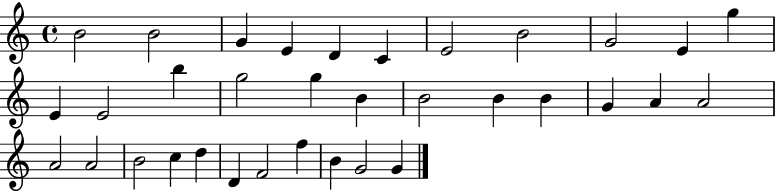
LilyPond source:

{
  \clef treble
  \time 4/4
  \defaultTimeSignature
  \key c \major
  b'2 b'2 | g'4 e'4 d'4 c'4 | e'2 b'2 | g'2 e'4 g''4 | \break e'4 e'2 b''4 | g''2 g''4 b'4 | b'2 b'4 b'4 | g'4 a'4 a'2 | \break a'2 a'2 | b'2 c''4 d''4 | d'4 f'2 f''4 | b'4 g'2 g'4 | \break \bar "|."
}